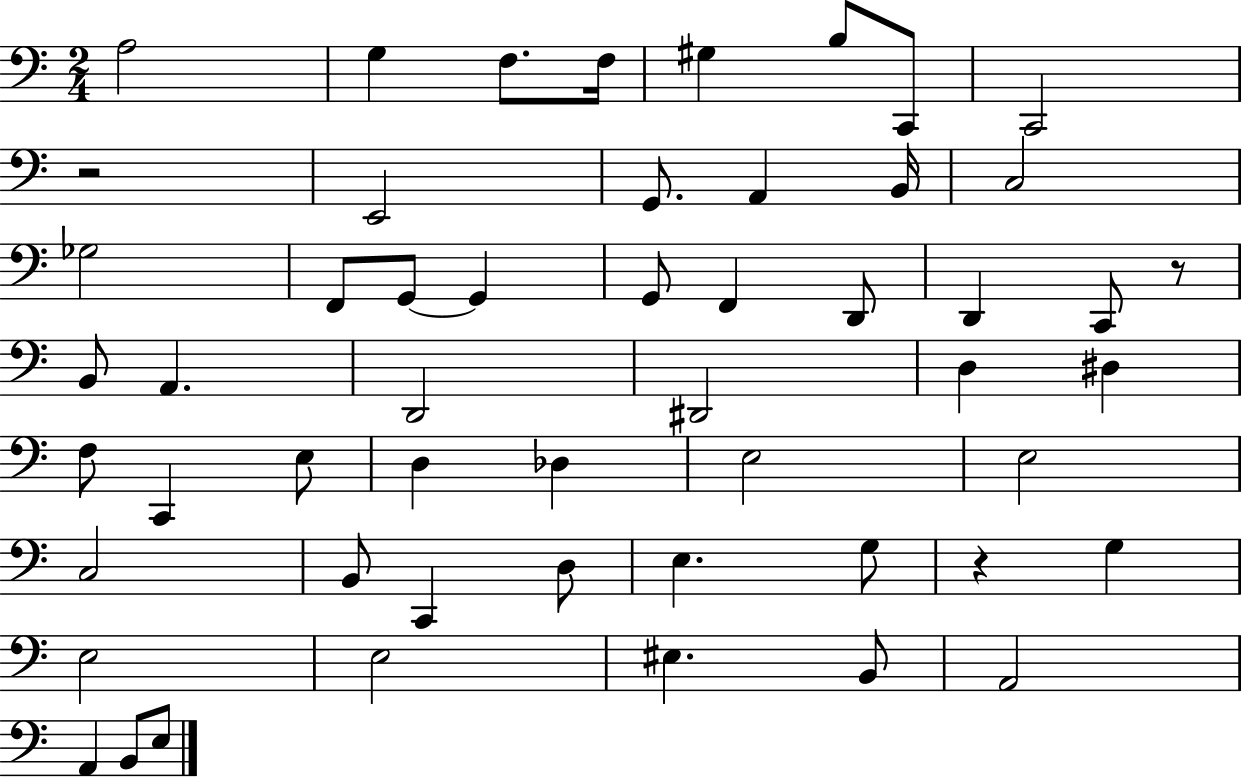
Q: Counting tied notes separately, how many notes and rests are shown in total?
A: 53